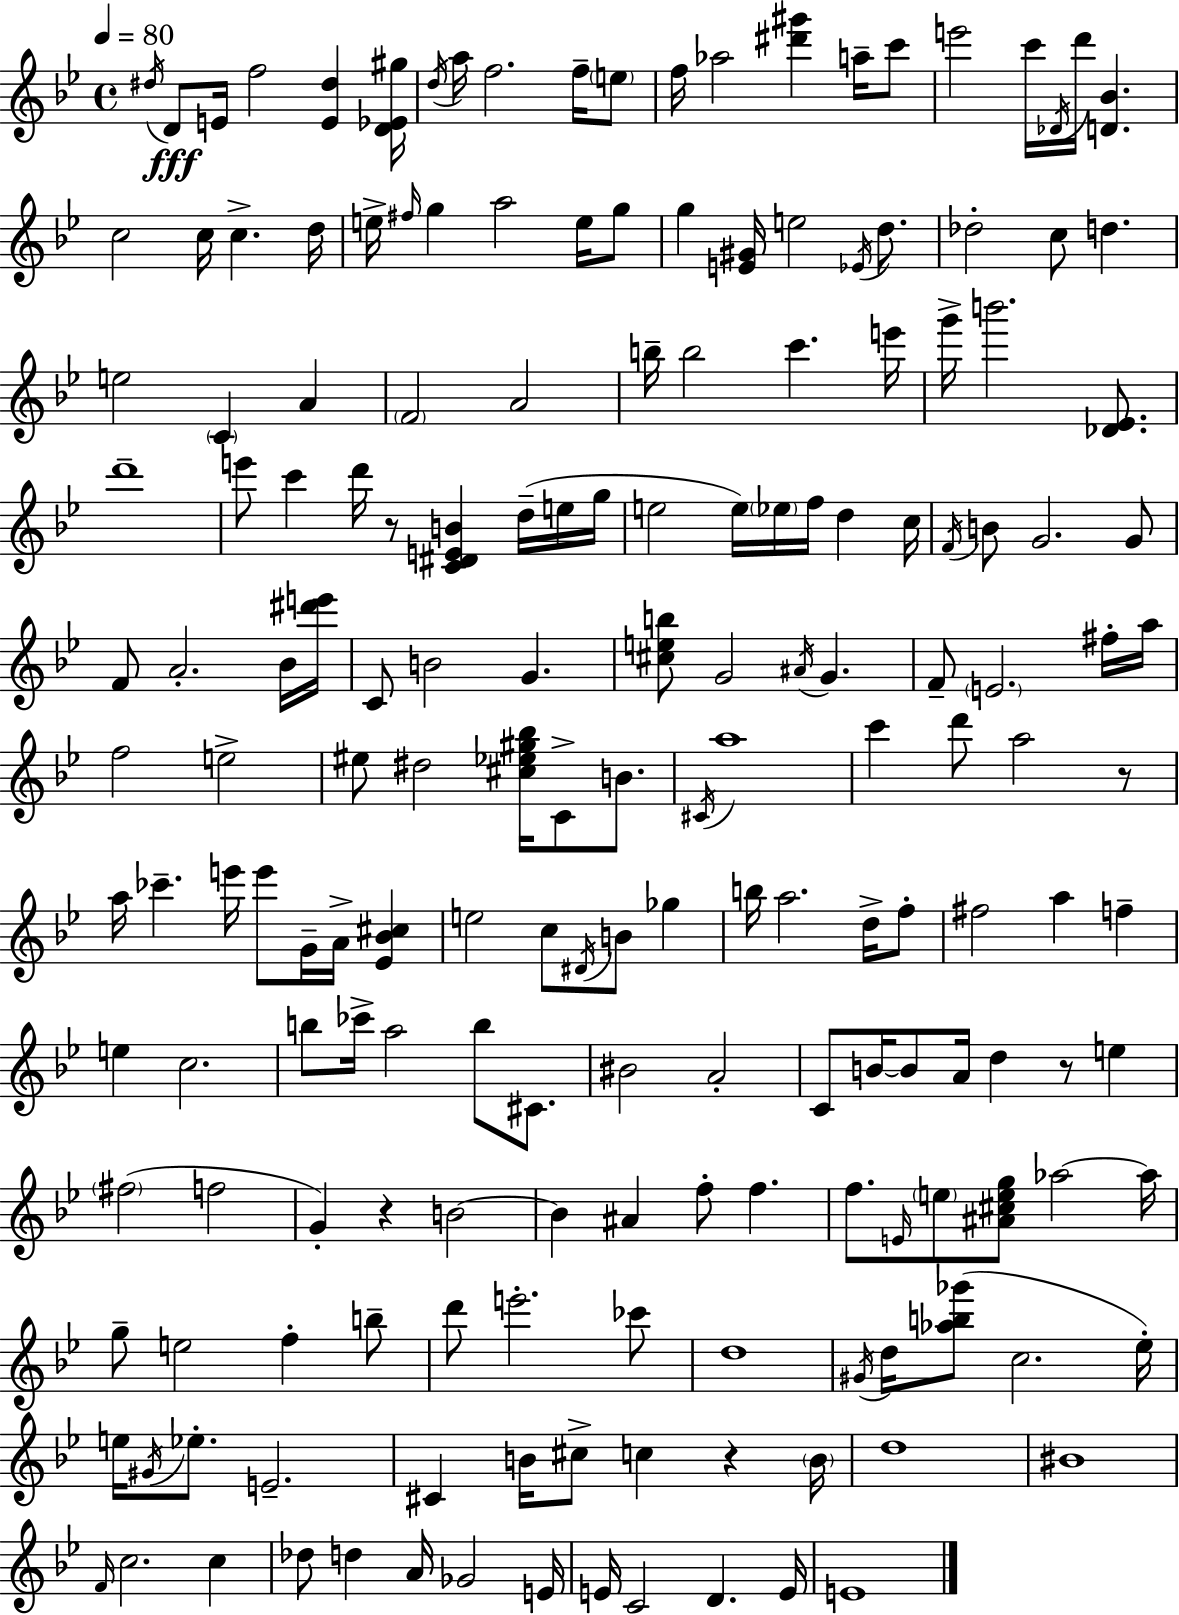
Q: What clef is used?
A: treble